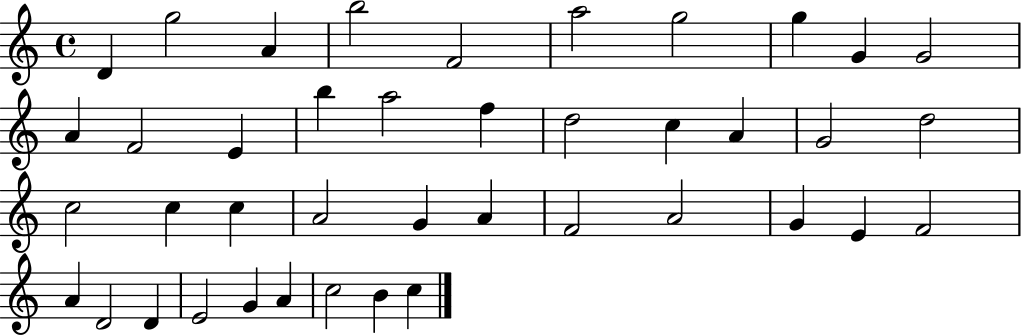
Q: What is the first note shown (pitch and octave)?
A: D4